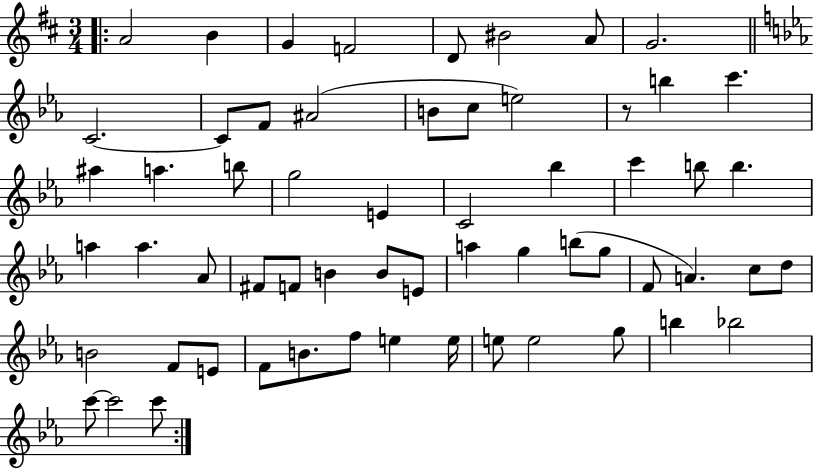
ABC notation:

X:1
T:
M:3/4
L:1/8
K:D
|: A4 B2 | G2 =F4 | D ^B4 A | G6 ||
K:Cm
C6- | C F (^A4 | =B c =e4) | z =b2 c'3 |
^a2 =a3 =b | g4 =E2 | C4 b2 | c'2 =b =b3 |
=a2 =a3 _A | ^F =F =B2 =B =E | =a2 g2 (=b g | F =A3) c d |
=B4 F =E | F =B3/2 f =e2 =e/2 | =e =e4 g | =b2 _b4 |
c'- c'4 c' :|